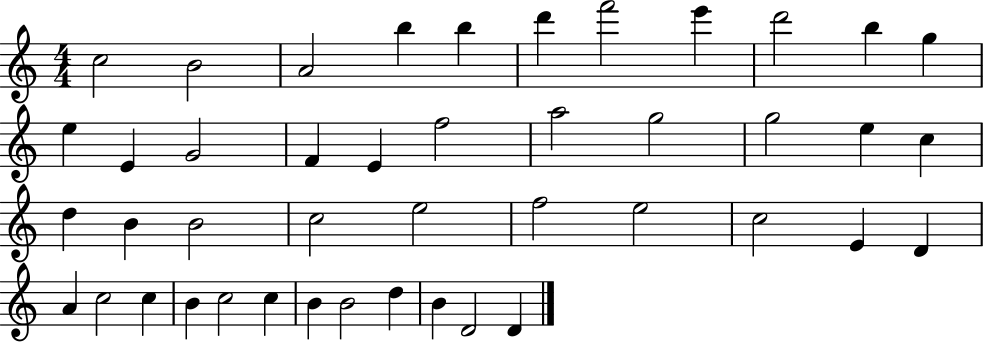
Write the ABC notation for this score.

X:1
T:
M:4/4
L:1/8
K:C
c4 B4 | A4 b2 b2 | d'2 f'4 e'2 | d'4 b2 g2 |
e2 E2 G4 | F2 E2 f4 | a4 g4 | g4 e2 c2 |
d2 B2 B4 | c4 e4 | f4 e4 | c4 E2 D2 |
A2 c4 c2 | B2 c4 c2 | B2 B4 d2 | B2 D4 D2 |]